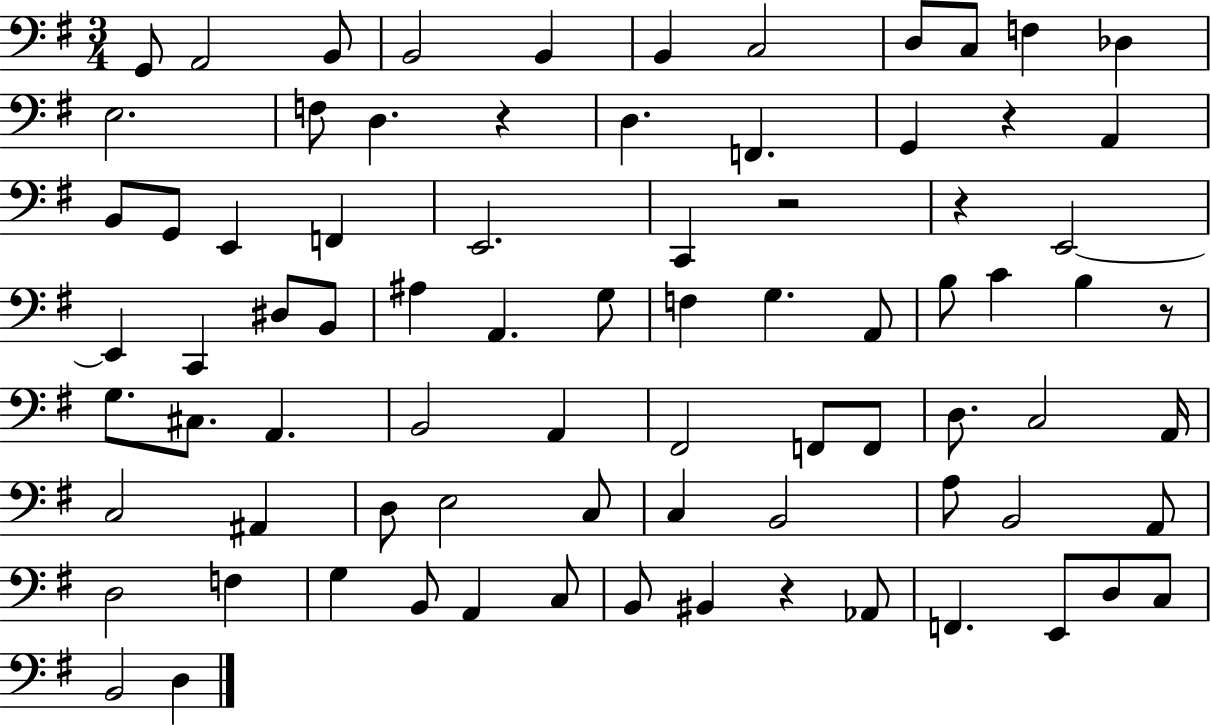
X:1
T:
M:3/4
L:1/8
K:G clef=bass
G,, A,,4 B,, | B,,4 B,,2 | B,,2 C,4 | D, C, =F,2 _D,2 |
E,6 | =F, D,3 z2 | D,3 =F,,3 | G,,2 z2 A,,2 |
B,, G,, E,,2 =F,,2 | E,,6 | C,,2 z4 | z2 E,,4- |
E,,2 C,,2 ^D, B,, | ^A,2 =A,,3 G, | =F,2 G,3 A,, | B, C2 B,2 z |
G,3/2 ^C,3/2 A,,3 | B,,4 A,,2 | F,,4 =F,, =F,, | D,3/2 C,4 A,,/2 |
C,4 ^A,,2 | D, E,4 C, | C,2 B,,4 | A, B,,4 A,, |
D,4 =F,2 | G,2 B,, A,,2 C, | B,, ^B,,2 z2 _A,, | =F,,3 E,, D, C, |
B,,4 D,2 |]